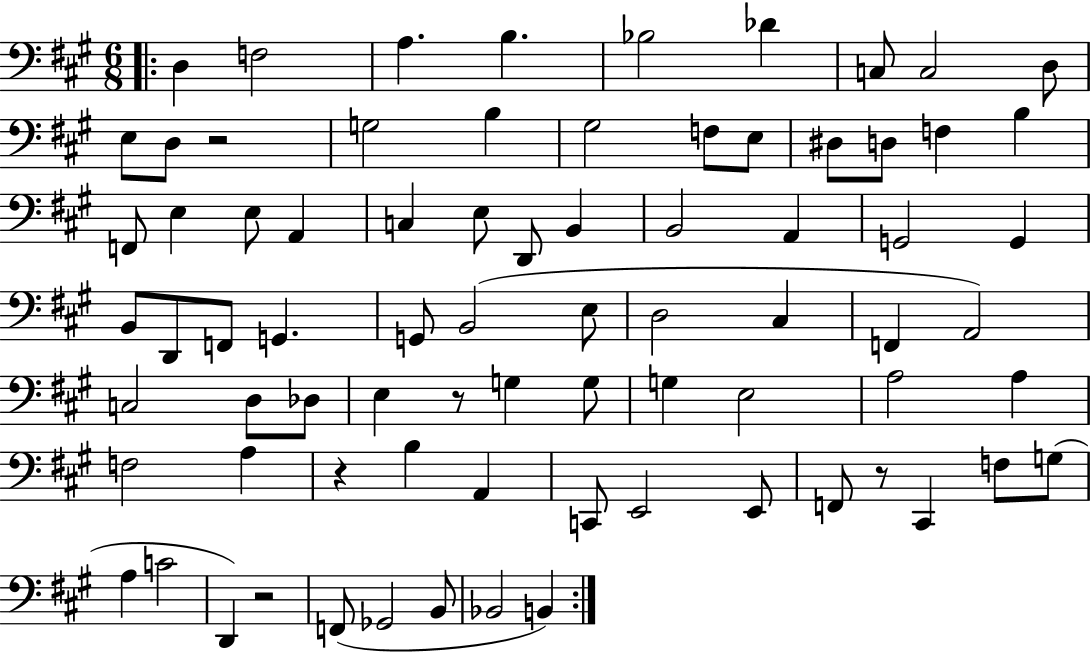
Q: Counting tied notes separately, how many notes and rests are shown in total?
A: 77